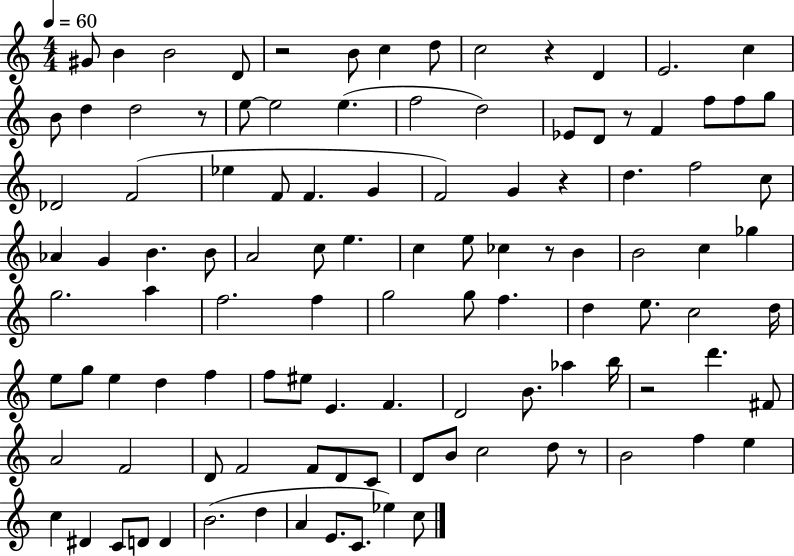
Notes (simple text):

G#4/e B4/q B4/h D4/e R/h B4/e C5/q D5/e C5/h R/q D4/q E4/h. C5/q B4/e D5/q D5/h R/e E5/e E5/h E5/q. F5/h D5/h Eb4/e D4/e R/e F4/q F5/e F5/e G5/e Db4/h F4/h Eb5/q F4/e F4/q. G4/q F4/h G4/q R/q D5/q. F5/h C5/e Ab4/q G4/q B4/q. B4/e A4/h C5/e E5/q. C5/q E5/e Cb5/q R/e B4/q B4/h C5/q Gb5/q G5/h. A5/q F5/h. F5/q G5/h G5/e F5/q. D5/q E5/e. C5/h D5/s E5/e G5/e E5/q D5/q F5/q F5/e E#5/e E4/q. F4/q. D4/h B4/e. Ab5/q B5/s R/h D6/q. F#4/e A4/h F4/h D4/e F4/h F4/e D4/e C4/e D4/e B4/e C5/h D5/e R/e B4/h F5/q E5/q C5/q D#4/q C4/e D4/e D4/q B4/h. D5/q A4/q E4/e. C4/e. Eb5/q C5/e